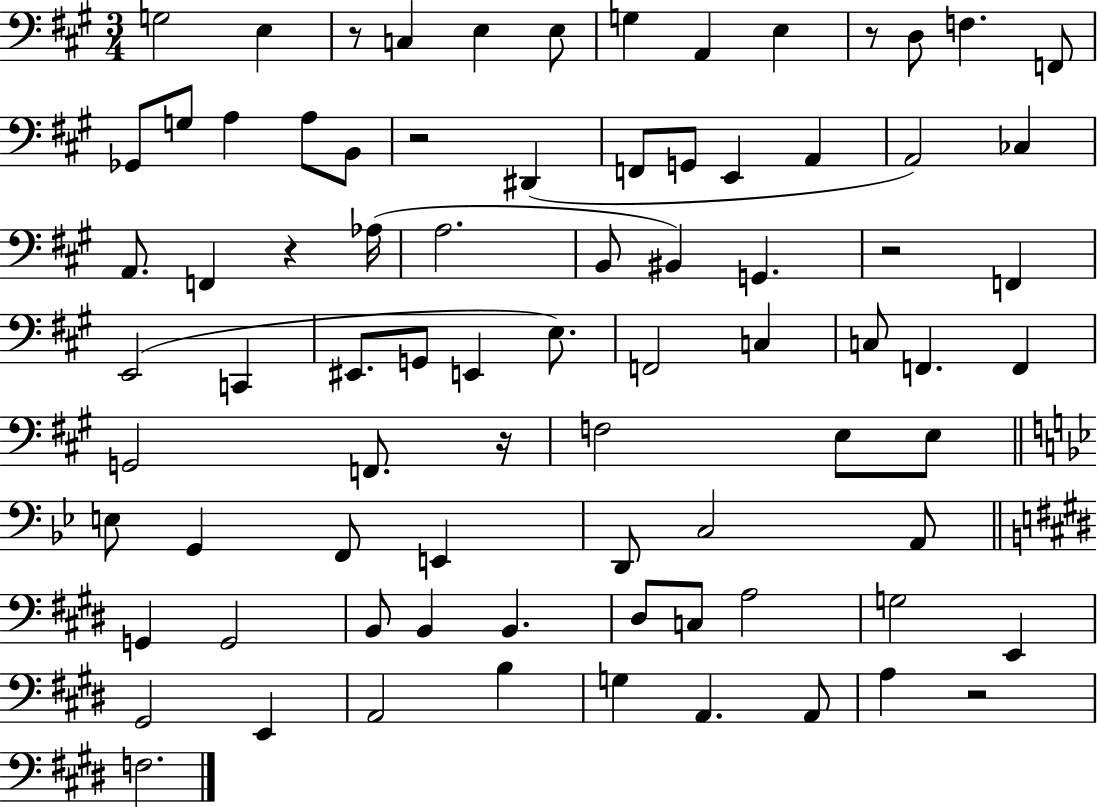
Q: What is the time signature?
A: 3/4